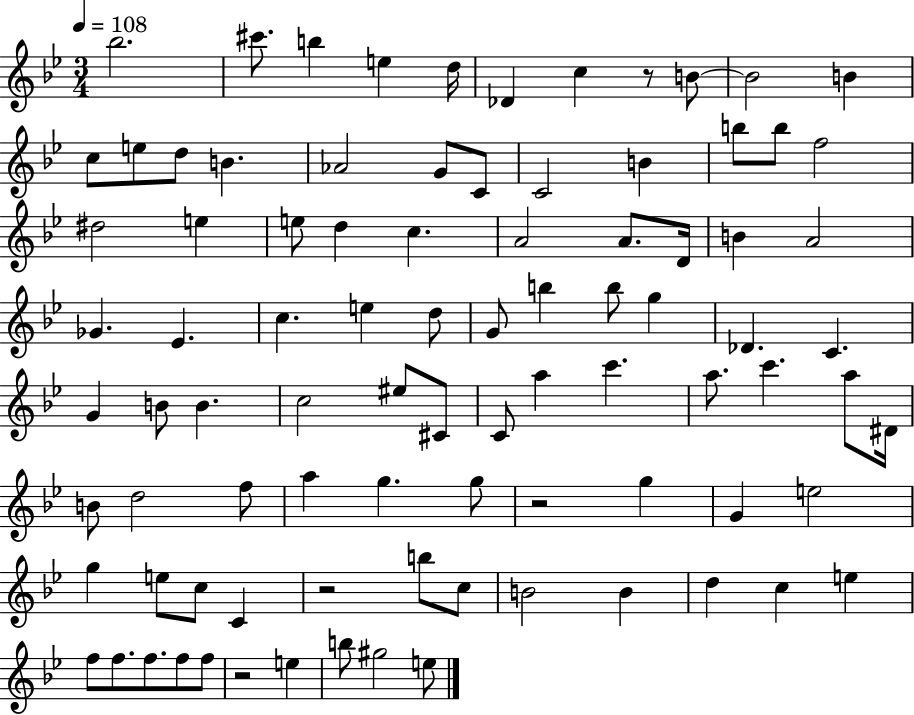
{
  \clef treble
  \numericTimeSignature
  \time 3/4
  \key bes \major
  \tempo 4 = 108
  bes''2. | cis'''8. b''4 e''4 d''16 | des'4 c''4 r8 b'8~ | b'2 b'4 | \break c''8 e''8 d''8 b'4. | aes'2 g'8 c'8 | c'2 b'4 | b''8 b''8 f''2 | \break dis''2 e''4 | e''8 d''4 c''4. | a'2 a'8. d'16 | b'4 a'2 | \break ges'4. ees'4. | c''4. e''4 d''8 | g'8 b''4 b''8 g''4 | des'4. c'4. | \break g'4 b'8 b'4. | c''2 eis''8 cis'8 | c'8 a''4 c'''4. | a''8. c'''4. a''8 dis'16 | \break b'8 d''2 f''8 | a''4 g''4. g''8 | r2 g''4 | g'4 e''2 | \break g''4 e''8 c''8 c'4 | r2 b''8 c''8 | b'2 b'4 | d''4 c''4 e''4 | \break f''8 f''8. f''8. f''8 f''8 | r2 e''4 | b''8 gis''2 e''8 | \bar "|."
}